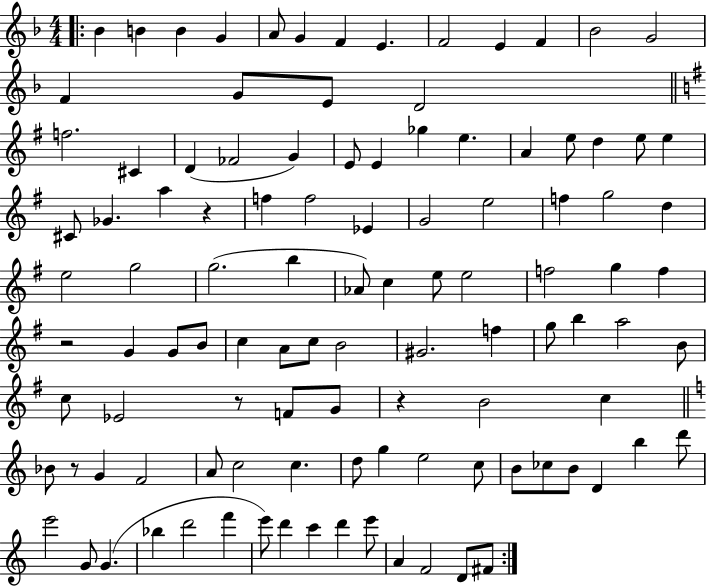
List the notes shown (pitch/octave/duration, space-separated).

Bb4/q B4/q B4/q G4/q A4/e G4/q F4/q E4/q. F4/h E4/q F4/q Bb4/h G4/h F4/q G4/e E4/e D4/h F5/h. C#4/q D4/q Fb4/h G4/q E4/e E4/q Gb5/q E5/q. A4/q E5/e D5/q E5/e E5/q C#4/e Gb4/q. A5/q R/q F5/q F5/h Eb4/q G4/h E5/h F5/q G5/h D5/q E5/h G5/h G5/h. B5/q Ab4/e C5/q E5/e E5/h F5/h G5/q F5/q R/h G4/q G4/e B4/e C5/q A4/e C5/e B4/h G#4/h. F5/q G5/e B5/q A5/h B4/e C5/e Eb4/h R/e F4/e G4/e R/q B4/h C5/q Bb4/e R/e G4/q F4/h A4/e C5/h C5/q. D5/e G5/q E5/h C5/e B4/e Cb5/e B4/e D4/q B5/q D6/e E6/h G4/e G4/q. Bb5/q D6/h F6/q E6/e D6/q C6/q D6/q E6/e A4/q F4/h D4/e F#4/e